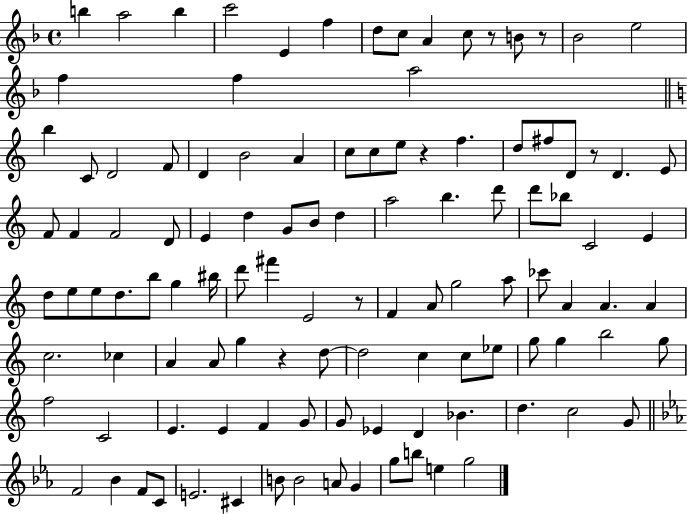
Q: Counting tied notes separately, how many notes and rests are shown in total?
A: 113